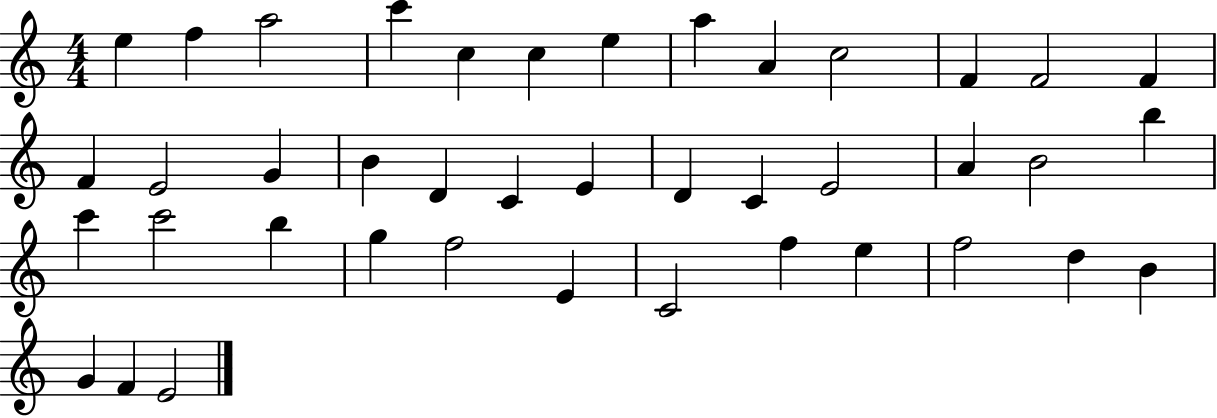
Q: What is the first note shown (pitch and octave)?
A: E5